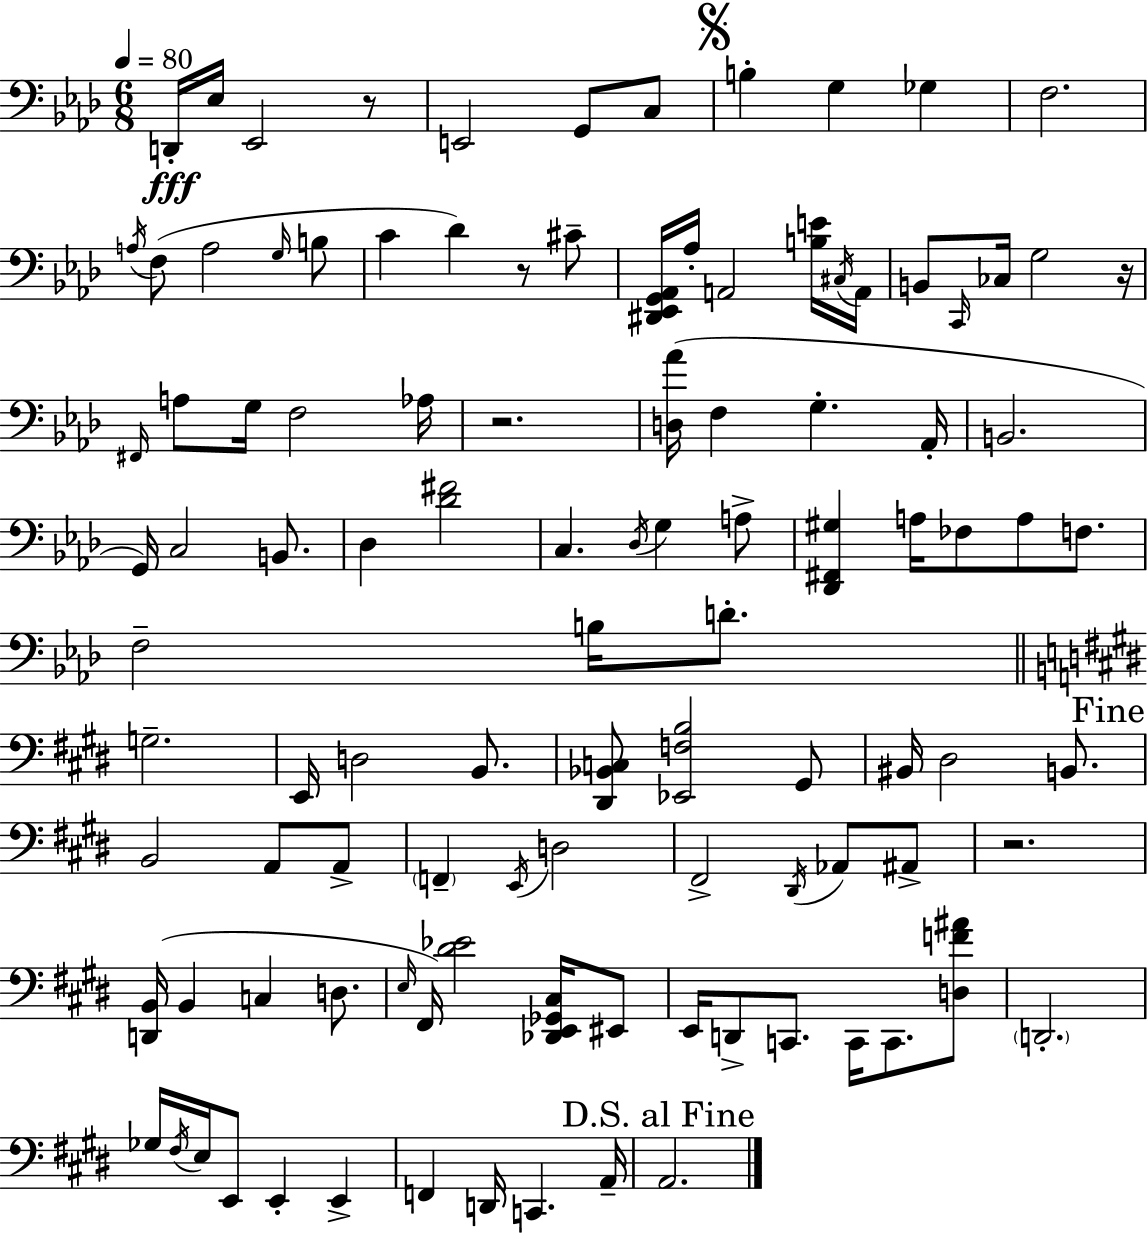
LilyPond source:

{
  \clef bass
  \numericTimeSignature
  \time 6/8
  \key aes \major
  \tempo 4 = 80
  d,16-.\fff ees16 ees,2 r8 | e,2 g,8 c8 | \mark \markup { \musicglyph "scripts.segno" } b4-. g4 ges4 | f2. | \break \acciaccatura { a16 } f8( a2 \grace { g16 } b8 | c'4 des'4) r8 cis'8-- | <dis, ees, g, aes,>16 aes16-. a,2 <b e'>16 \acciaccatura { cis16 } a,16 | b,8 \grace { c,16 } ces16 g2 r16 | \break \grace { fis,16 } a8 g16 f2 aes16 | r2. | <d aes'>16( f4 g4.-. aes,16-. | b,2. | \break g,16) c2 b,8. | des4 <des' fis'>2 | c4. \acciaccatura { des16 } g4 a8-> | <des, fis, gis>4 a16 fes8 a8 f8. | \break f2-- b16 d'8.-. | \bar "||" \break \key e \major g2.-- | e,16 d2 b,8. | <dis, bes, c>8 <ees, f b>2 gis,8 | bis,16 dis2 b,8. | \break \once \override Score.RehearsalMark.break-visibility = #begin-of-line-invisible \once \override Score.RehearsalMark.self-alignment-X = #RIGHT \mark "Fine" b,2 a,8 a,8-> | \parenthesize f,4-- \acciaccatura { e,16 } d2 | fis,2-> \acciaccatura { dis,16 } aes,8 ais,8-> | r2. | \break <d, b,>16( b,4 c4 d8. | \grace { e16 } fis,16) <dis' ees'>2 <des, e, ges, cis>16 eis,8 | e,16 d,8-> c,8. c,16 c,8. <d f' ais'>8 | \parenthesize d,2.-. | \break ges16 \acciaccatura { fis16 } e16 e,8 e,4-. e,4-> | f,4 d,16 c,4. a,16-- | a,2. | \once \override Score.RehearsalMark.break-visibility = #begin-of-line-invisible \once \override Score.RehearsalMark.self-alignment-X = #RIGHT \mark "D.S. al Fine" \bar "|."
}